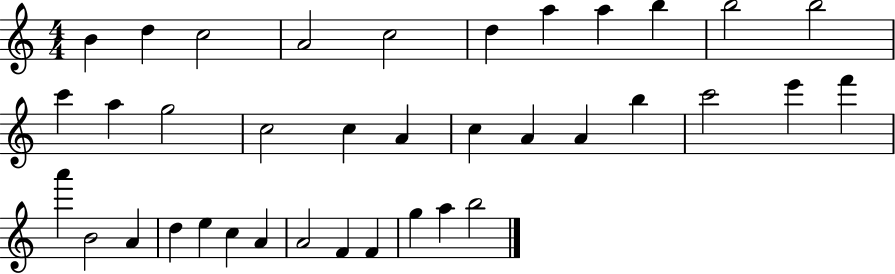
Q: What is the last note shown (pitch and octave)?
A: B5